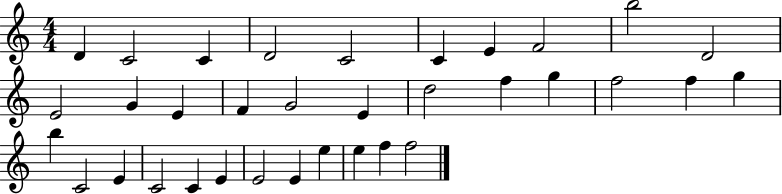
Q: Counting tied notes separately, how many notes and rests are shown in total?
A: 34